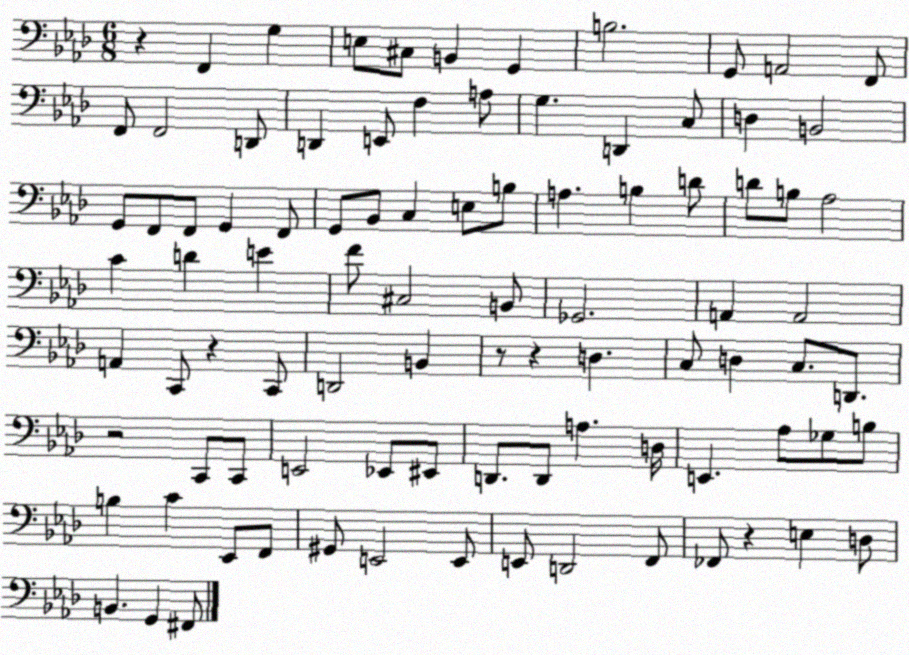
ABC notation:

X:1
T:
M:6/8
L:1/8
K:Ab clef=bass
z2 F,,2 G,2 | =E, ^C, =B,,2 G,,2 | =B,6 | G,, =A,,4 F,, |
F,, F,,4 =D,, | =D,,2 =E,, F,2 =A, | G,3 =D,,2 C, | =D,2 =B,,4 |
G,, F,, F,, G,,2 F,, | G,, B,, C,2 =E, =B, | =A,3 =B,2 =D | =D =B, A,4 |
C2 =D2 =E2 | F ^C,4 =B,, | _G,,6 | =A,,2 =A,,4 |
=A,,2 C,, z2 C,, | =D,,4 =B,,2 | z z2 =D,3 | C, =D,2 C,3/2 =D,,3/2 |
z4 C,, C,, | =E,,4 _E,, ^E,, | =D,,3/2 =D,, =A,3 =D,/2 | =E,,3 A, _G, =B, |
=B,2 C2 E,, F,, | ^G,, =E,,4 =E,, | =E,, =D,,4 F,, | _F,, z2 =E,2 =D, |
=B,,3 G,,2 ^F,, |]